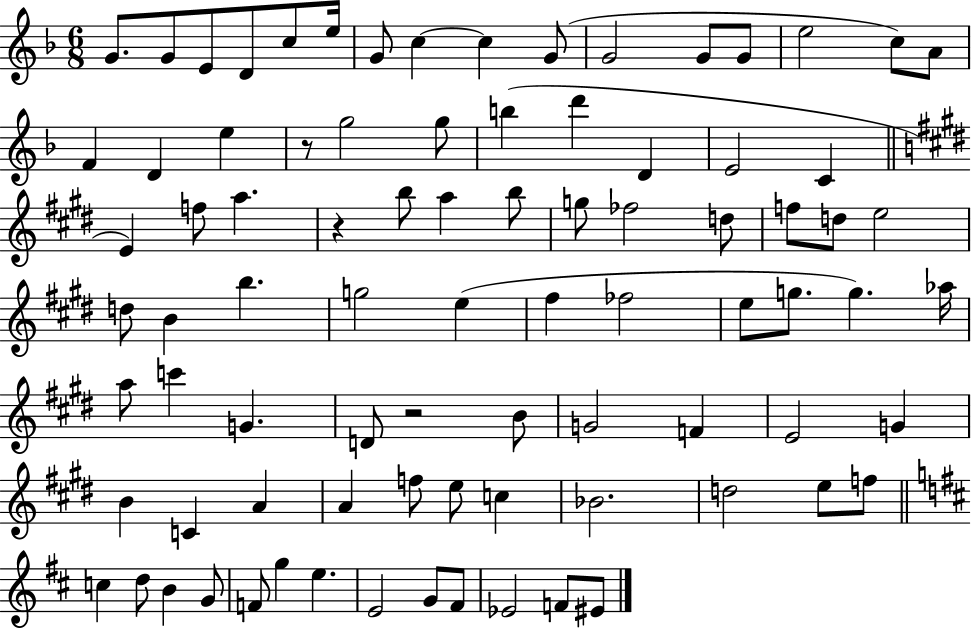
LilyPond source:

{
  \clef treble
  \numericTimeSignature
  \time 6/8
  \key f \major
  g'8. g'8 e'8 d'8 c''8 e''16 | g'8 c''4~ c''4 g'8( | g'2 g'8 g'8 | e''2 c''8) a'8 | \break f'4 d'4 e''4 | r8 g''2 g''8 | b''4( d'''4 d'4 | e'2 c'4 | \break \bar "||" \break \key e \major e'4) f''8 a''4. | r4 b''8 a''4 b''8 | g''8 fes''2 d''8 | f''8 d''8 e''2 | \break d''8 b'4 b''4. | g''2 e''4( | fis''4 fes''2 | e''8 g''8. g''4.) aes''16 | \break a''8 c'''4 g'4. | d'8 r2 b'8 | g'2 f'4 | e'2 g'4 | \break b'4 c'4 a'4 | a'4 f''8 e''8 c''4 | bes'2. | d''2 e''8 f''8 | \break \bar "||" \break \key d \major c''4 d''8 b'4 g'8 | f'8 g''4 e''4. | e'2 g'8 fis'8 | ees'2 f'8 eis'8 | \break \bar "|."
}